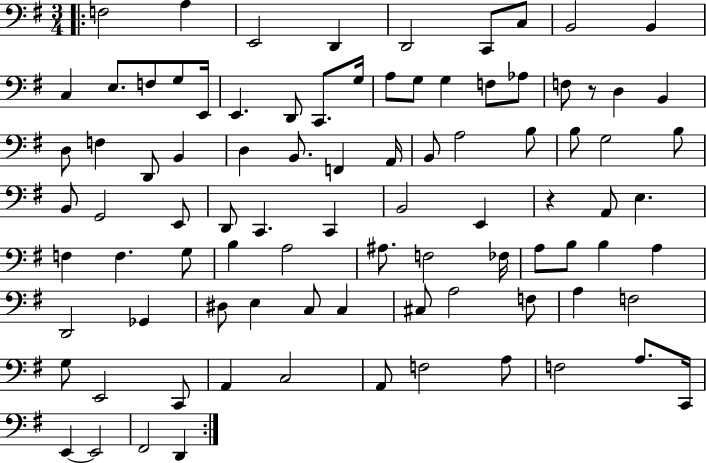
F3/h A3/q E2/h D2/q D2/h C2/e C3/e B2/h B2/q C3/q E3/e. F3/e G3/e E2/s E2/q. D2/e C2/e. G3/s A3/e G3/e G3/q F3/e Ab3/e F3/e R/e D3/q B2/q D3/e F3/q D2/e B2/q D3/q B2/e. F2/q A2/s B2/e A3/h B3/e B3/e G3/h B3/e B2/e G2/h E2/e D2/e C2/q. C2/q B2/h E2/q R/q A2/e E3/q. F3/q F3/q. G3/e B3/q A3/h A#3/e. F3/h Fb3/s A3/e B3/e B3/q A3/q D2/h Gb2/q D#3/e E3/q C3/e C3/q C#3/e A3/h F3/e A3/q F3/h G3/e E2/h C2/e A2/q C3/h A2/e F3/h A3/e F3/h A3/e. C2/s E2/q E2/h F#2/h D2/q